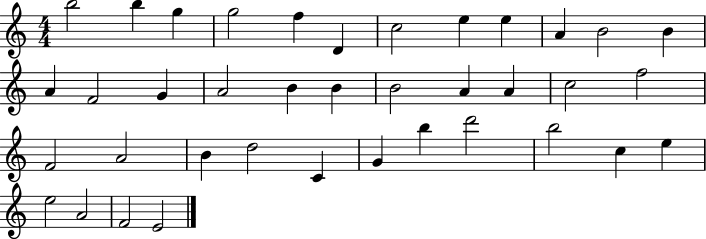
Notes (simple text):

B5/h B5/q G5/q G5/h F5/q D4/q C5/h E5/q E5/q A4/q B4/h B4/q A4/q F4/h G4/q A4/h B4/q B4/q B4/h A4/q A4/q C5/h F5/h F4/h A4/h B4/q D5/h C4/q G4/q B5/q D6/h B5/h C5/q E5/q E5/h A4/h F4/h E4/h